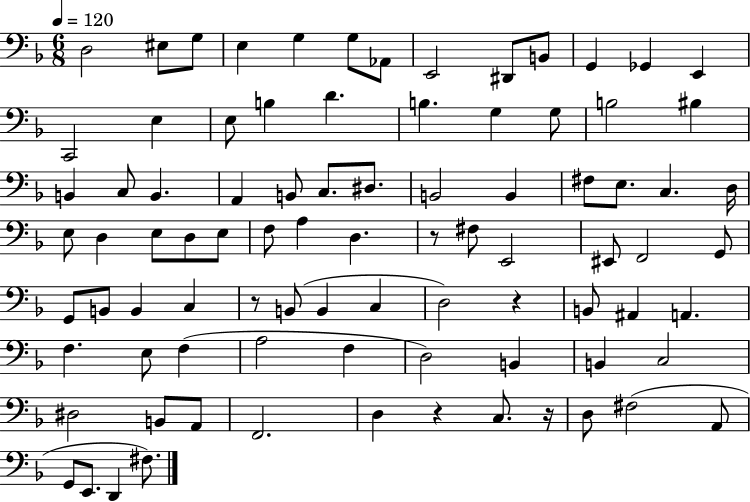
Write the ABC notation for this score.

X:1
T:
M:6/8
L:1/8
Q:1/4=120
K:F clef=bass
D,4 ^E, G, | E,2 G,2 G, _A,, | E,,4 ^D,, =B,, | G,,2 _G,,2 E,,2 |
C,,4 E,2 | E, =B,2 D3 | =B,3 G,2 G, | =B,4 ^B,2 |
=B,,2 C, =B,,3 | A,,2 =B,, C,3/2 ^D,3/2 | =B,,4 =B,,2 | ^F, E,3/2 C,3 D,/2 |
E, D,2 E, D, E, | F, A,2 D,3 | z ^F, E,,4 | ^E,, F,,4 G,, |
G,, =B,, =B,,2 C,2 | z (=B,, =B,,2 C,2 | D,4) z2 | =B,, ^A,,2 =A,,3 |
F,3 E, (F,2 | A,4 F,2 | D,4) =B,,2 | =B,,2 C,4 |
^D,4 =B,, A,, | F,,6 | D,2 z2 C,3/2 z/2 | D, (^F,4 A,, |
G,, E,,3/2 D,,2 ^F,3/2) |]